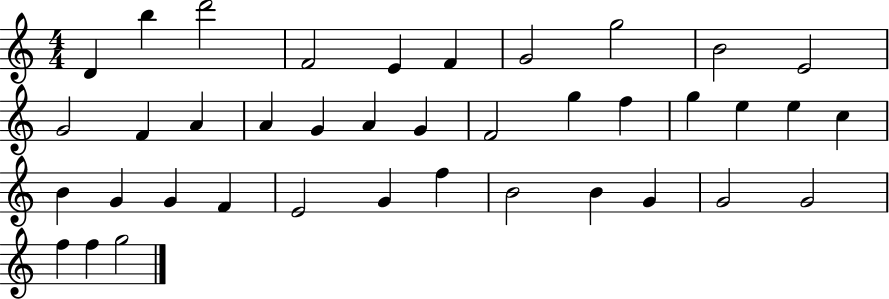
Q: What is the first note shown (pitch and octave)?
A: D4